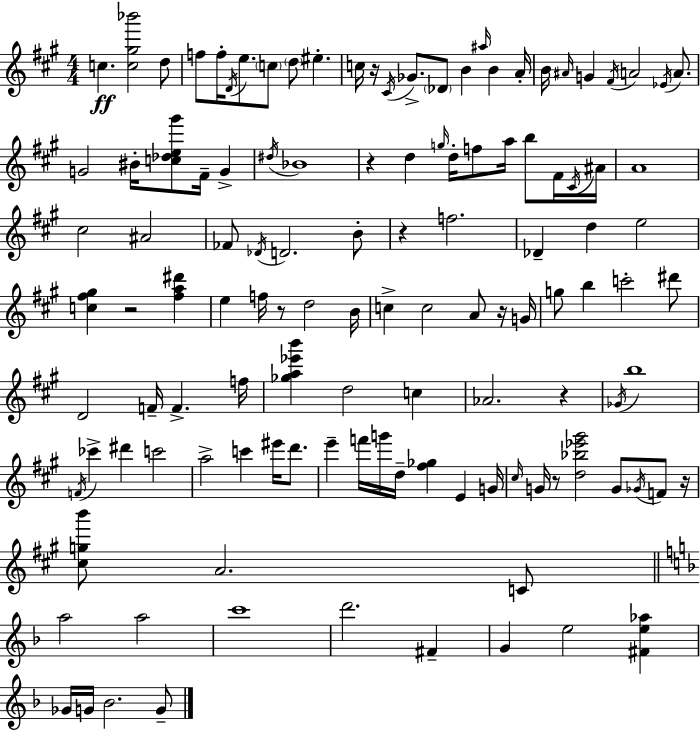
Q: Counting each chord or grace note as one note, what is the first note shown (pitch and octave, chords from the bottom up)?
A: C5